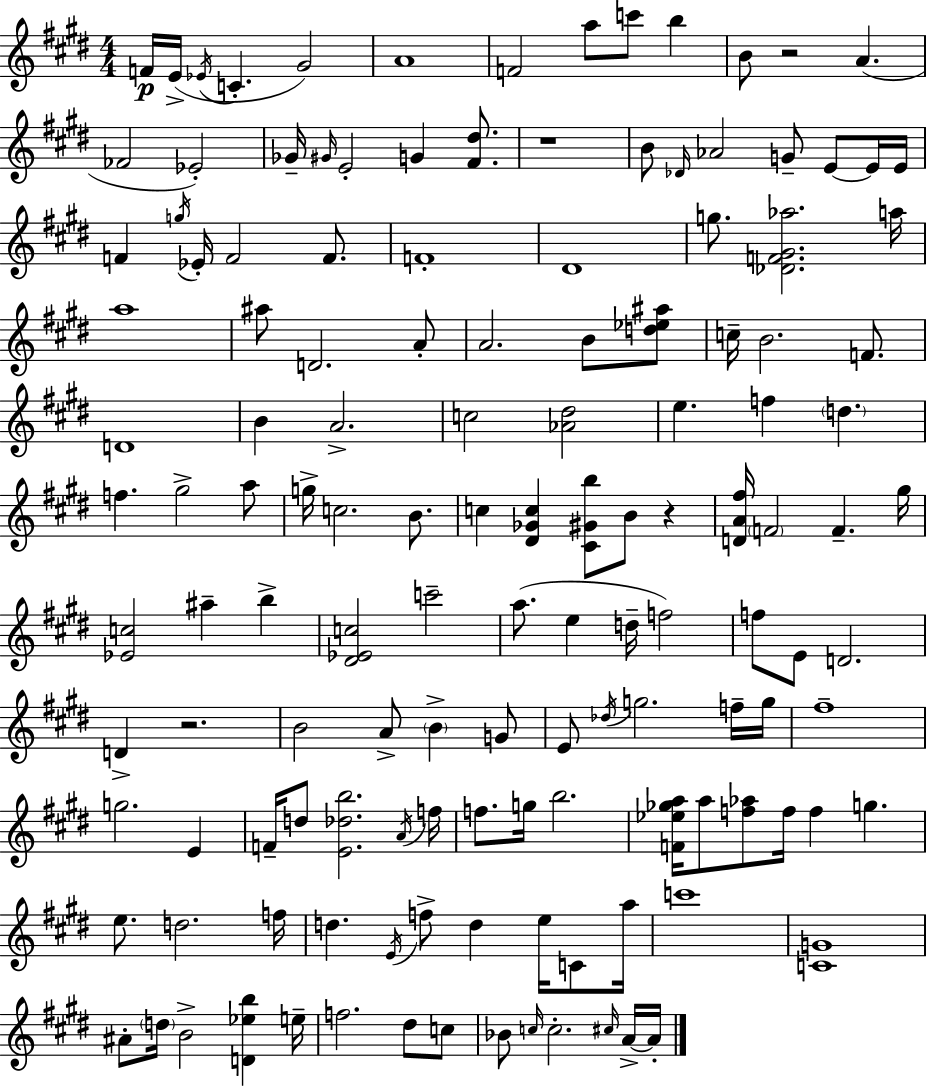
X:1
T:
M:4/4
L:1/8
K:E
!p!=F/2 (!accent!E/2 {/_E/2} .=C3 G4) | A8 | =F4 a =c' b2 | B z4 (A3 |
_F4 ._E4) | !tenuto!_G/2 {^G/2} .E4 =G2 [Fd]3/2 | z8 | B {_D/2} _A4 !tenuto!=G E- E/2 E/2 |
=F2 {/=g/2} ._E/2 =F4 =F3/2 | .=F8 | D8 | =g3/2 [_D=F^G_a]6 =a/2 |
a8 | ^a =D6 .=A | A6 B [=d_e^a] | !tenuto!=c/2 B6 =F3/2 |
=D8 | B2 !accent!A6 | =c4 [_Ad]4 | e3 =f2 =d3 |
=f3 !accent!g4 a | !accent!=g/2 =c6 B3/2 | =c2 [D_G=c]2 [^C^Gb] B z2 | [=DAf]/2 =F4 !tenuto!=F3 g/2 |
[_E=c]4 !tenuto!^a2 !accent!b2 | [D_E=c]4 !tenuto!=c'4 | (a3/2 e2 !tenuto!=d/2 =f4) | =f E =D6 |
!accent!=D2 z6 | B4 !accent!A !accent!B2 =G | E {/_d/2} =g6 !tenuto!=f/2 =g/2 | !tenuto!f8 |
=g6 E2 | !tenuto!=F/2 =d [E_db]6 {/A/2} =f/2 | =f3/2 =g/2 b6 | [=F_e_ga]/2 a [=f_a] =f/2 =f2 =g3 |
e3/2 =d6 =f/2 | =d3 {/E/2} !accent!=f =d2 e/2 =C a/2 | =c'8 | [=C=G]8 |
.^A =d/2 !accent!B4 [=D_eb]2 !tenuto!=e/2 | =f6 d =c | _B {=c/2} .=c6 {^c/2} !accent!A/2- .A/2 |]